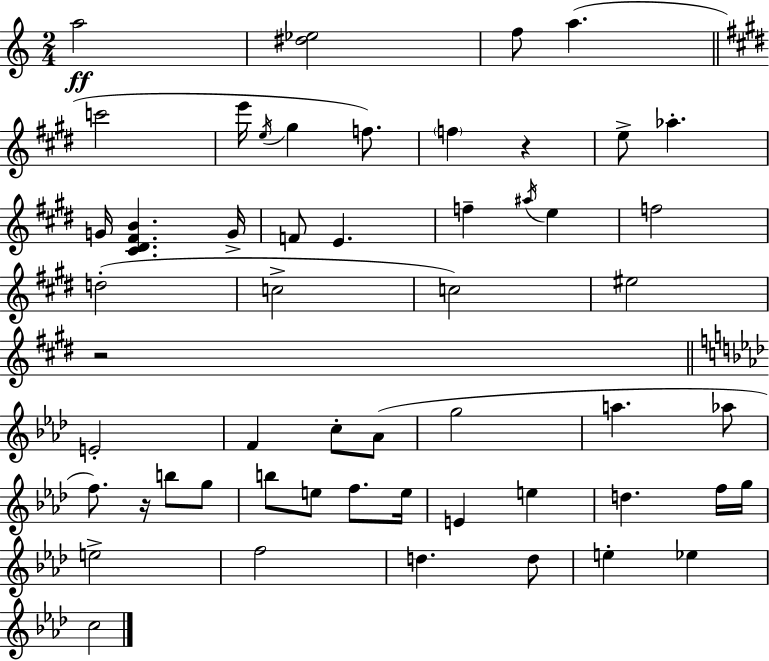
A5/h [D#5,Eb5]/h F5/e A5/q. C6/h E6/s {E5/s} G#5/q F5/e. F5/q R/q E5/e Ab5/q. G4/s [C#4,D#4,F#4,B4]/q. G4/s F4/e E4/q. F5/q {A#5/s} E5/q F5/h D5/h C5/h C5/h E#5/h R/h E4/h F4/q C5/e Ab4/e G5/h A5/q. Ab5/e F5/e. R/s B5/e G5/e B5/e E5/e F5/e. E5/s E4/q E5/q D5/q. F5/s G5/s E5/h F5/h D5/q. D5/e E5/q Eb5/q C5/h